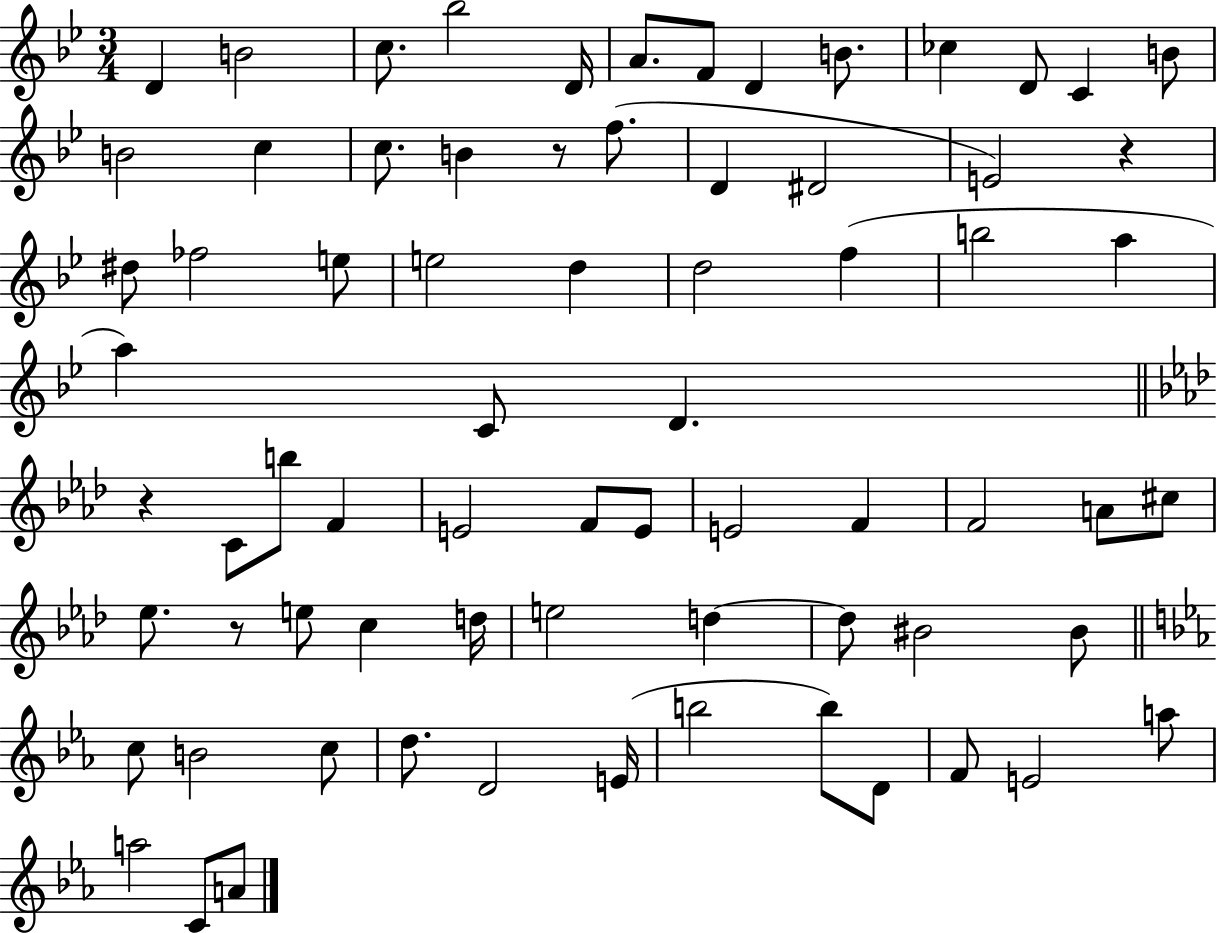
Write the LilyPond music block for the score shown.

{
  \clef treble
  \numericTimeSignature
  \time 3/4
  \key bes \major
  d'4 b'2 | c''8. bes''2 d'16 | a'8. f'8 d'4 b'8. | ces''4 d'8 c'4 b'8 | \break b'2 c''4 | c''8. b'4 r8 f''8.( | d'4 dis'2 | e'2) r4 | \break dis''8 fes''2 e''8 | e''2 d''4 | d''2 f''4( | b''2 a''4 | \break a''4) c'8 d'4. | \bar "||" \break \key f \minor r4 c'8 b''8 f'4 | e'2 f'8 e'8 | e'2 f'4 | f'2 a'8 cis''8 | \break ees''8. r8 e''8 c''4 d''16 | e''2 d''4~ | d''8 bis'2 bis'8 | \bar "||" \break \key ees \major c''8 b'2 c''8 | d''8. d'2 e'16( | b''2 b''8) d'8 | f'8 e'2 a''8 | \break a''2 c'8 a'8 | \bar "|."
}